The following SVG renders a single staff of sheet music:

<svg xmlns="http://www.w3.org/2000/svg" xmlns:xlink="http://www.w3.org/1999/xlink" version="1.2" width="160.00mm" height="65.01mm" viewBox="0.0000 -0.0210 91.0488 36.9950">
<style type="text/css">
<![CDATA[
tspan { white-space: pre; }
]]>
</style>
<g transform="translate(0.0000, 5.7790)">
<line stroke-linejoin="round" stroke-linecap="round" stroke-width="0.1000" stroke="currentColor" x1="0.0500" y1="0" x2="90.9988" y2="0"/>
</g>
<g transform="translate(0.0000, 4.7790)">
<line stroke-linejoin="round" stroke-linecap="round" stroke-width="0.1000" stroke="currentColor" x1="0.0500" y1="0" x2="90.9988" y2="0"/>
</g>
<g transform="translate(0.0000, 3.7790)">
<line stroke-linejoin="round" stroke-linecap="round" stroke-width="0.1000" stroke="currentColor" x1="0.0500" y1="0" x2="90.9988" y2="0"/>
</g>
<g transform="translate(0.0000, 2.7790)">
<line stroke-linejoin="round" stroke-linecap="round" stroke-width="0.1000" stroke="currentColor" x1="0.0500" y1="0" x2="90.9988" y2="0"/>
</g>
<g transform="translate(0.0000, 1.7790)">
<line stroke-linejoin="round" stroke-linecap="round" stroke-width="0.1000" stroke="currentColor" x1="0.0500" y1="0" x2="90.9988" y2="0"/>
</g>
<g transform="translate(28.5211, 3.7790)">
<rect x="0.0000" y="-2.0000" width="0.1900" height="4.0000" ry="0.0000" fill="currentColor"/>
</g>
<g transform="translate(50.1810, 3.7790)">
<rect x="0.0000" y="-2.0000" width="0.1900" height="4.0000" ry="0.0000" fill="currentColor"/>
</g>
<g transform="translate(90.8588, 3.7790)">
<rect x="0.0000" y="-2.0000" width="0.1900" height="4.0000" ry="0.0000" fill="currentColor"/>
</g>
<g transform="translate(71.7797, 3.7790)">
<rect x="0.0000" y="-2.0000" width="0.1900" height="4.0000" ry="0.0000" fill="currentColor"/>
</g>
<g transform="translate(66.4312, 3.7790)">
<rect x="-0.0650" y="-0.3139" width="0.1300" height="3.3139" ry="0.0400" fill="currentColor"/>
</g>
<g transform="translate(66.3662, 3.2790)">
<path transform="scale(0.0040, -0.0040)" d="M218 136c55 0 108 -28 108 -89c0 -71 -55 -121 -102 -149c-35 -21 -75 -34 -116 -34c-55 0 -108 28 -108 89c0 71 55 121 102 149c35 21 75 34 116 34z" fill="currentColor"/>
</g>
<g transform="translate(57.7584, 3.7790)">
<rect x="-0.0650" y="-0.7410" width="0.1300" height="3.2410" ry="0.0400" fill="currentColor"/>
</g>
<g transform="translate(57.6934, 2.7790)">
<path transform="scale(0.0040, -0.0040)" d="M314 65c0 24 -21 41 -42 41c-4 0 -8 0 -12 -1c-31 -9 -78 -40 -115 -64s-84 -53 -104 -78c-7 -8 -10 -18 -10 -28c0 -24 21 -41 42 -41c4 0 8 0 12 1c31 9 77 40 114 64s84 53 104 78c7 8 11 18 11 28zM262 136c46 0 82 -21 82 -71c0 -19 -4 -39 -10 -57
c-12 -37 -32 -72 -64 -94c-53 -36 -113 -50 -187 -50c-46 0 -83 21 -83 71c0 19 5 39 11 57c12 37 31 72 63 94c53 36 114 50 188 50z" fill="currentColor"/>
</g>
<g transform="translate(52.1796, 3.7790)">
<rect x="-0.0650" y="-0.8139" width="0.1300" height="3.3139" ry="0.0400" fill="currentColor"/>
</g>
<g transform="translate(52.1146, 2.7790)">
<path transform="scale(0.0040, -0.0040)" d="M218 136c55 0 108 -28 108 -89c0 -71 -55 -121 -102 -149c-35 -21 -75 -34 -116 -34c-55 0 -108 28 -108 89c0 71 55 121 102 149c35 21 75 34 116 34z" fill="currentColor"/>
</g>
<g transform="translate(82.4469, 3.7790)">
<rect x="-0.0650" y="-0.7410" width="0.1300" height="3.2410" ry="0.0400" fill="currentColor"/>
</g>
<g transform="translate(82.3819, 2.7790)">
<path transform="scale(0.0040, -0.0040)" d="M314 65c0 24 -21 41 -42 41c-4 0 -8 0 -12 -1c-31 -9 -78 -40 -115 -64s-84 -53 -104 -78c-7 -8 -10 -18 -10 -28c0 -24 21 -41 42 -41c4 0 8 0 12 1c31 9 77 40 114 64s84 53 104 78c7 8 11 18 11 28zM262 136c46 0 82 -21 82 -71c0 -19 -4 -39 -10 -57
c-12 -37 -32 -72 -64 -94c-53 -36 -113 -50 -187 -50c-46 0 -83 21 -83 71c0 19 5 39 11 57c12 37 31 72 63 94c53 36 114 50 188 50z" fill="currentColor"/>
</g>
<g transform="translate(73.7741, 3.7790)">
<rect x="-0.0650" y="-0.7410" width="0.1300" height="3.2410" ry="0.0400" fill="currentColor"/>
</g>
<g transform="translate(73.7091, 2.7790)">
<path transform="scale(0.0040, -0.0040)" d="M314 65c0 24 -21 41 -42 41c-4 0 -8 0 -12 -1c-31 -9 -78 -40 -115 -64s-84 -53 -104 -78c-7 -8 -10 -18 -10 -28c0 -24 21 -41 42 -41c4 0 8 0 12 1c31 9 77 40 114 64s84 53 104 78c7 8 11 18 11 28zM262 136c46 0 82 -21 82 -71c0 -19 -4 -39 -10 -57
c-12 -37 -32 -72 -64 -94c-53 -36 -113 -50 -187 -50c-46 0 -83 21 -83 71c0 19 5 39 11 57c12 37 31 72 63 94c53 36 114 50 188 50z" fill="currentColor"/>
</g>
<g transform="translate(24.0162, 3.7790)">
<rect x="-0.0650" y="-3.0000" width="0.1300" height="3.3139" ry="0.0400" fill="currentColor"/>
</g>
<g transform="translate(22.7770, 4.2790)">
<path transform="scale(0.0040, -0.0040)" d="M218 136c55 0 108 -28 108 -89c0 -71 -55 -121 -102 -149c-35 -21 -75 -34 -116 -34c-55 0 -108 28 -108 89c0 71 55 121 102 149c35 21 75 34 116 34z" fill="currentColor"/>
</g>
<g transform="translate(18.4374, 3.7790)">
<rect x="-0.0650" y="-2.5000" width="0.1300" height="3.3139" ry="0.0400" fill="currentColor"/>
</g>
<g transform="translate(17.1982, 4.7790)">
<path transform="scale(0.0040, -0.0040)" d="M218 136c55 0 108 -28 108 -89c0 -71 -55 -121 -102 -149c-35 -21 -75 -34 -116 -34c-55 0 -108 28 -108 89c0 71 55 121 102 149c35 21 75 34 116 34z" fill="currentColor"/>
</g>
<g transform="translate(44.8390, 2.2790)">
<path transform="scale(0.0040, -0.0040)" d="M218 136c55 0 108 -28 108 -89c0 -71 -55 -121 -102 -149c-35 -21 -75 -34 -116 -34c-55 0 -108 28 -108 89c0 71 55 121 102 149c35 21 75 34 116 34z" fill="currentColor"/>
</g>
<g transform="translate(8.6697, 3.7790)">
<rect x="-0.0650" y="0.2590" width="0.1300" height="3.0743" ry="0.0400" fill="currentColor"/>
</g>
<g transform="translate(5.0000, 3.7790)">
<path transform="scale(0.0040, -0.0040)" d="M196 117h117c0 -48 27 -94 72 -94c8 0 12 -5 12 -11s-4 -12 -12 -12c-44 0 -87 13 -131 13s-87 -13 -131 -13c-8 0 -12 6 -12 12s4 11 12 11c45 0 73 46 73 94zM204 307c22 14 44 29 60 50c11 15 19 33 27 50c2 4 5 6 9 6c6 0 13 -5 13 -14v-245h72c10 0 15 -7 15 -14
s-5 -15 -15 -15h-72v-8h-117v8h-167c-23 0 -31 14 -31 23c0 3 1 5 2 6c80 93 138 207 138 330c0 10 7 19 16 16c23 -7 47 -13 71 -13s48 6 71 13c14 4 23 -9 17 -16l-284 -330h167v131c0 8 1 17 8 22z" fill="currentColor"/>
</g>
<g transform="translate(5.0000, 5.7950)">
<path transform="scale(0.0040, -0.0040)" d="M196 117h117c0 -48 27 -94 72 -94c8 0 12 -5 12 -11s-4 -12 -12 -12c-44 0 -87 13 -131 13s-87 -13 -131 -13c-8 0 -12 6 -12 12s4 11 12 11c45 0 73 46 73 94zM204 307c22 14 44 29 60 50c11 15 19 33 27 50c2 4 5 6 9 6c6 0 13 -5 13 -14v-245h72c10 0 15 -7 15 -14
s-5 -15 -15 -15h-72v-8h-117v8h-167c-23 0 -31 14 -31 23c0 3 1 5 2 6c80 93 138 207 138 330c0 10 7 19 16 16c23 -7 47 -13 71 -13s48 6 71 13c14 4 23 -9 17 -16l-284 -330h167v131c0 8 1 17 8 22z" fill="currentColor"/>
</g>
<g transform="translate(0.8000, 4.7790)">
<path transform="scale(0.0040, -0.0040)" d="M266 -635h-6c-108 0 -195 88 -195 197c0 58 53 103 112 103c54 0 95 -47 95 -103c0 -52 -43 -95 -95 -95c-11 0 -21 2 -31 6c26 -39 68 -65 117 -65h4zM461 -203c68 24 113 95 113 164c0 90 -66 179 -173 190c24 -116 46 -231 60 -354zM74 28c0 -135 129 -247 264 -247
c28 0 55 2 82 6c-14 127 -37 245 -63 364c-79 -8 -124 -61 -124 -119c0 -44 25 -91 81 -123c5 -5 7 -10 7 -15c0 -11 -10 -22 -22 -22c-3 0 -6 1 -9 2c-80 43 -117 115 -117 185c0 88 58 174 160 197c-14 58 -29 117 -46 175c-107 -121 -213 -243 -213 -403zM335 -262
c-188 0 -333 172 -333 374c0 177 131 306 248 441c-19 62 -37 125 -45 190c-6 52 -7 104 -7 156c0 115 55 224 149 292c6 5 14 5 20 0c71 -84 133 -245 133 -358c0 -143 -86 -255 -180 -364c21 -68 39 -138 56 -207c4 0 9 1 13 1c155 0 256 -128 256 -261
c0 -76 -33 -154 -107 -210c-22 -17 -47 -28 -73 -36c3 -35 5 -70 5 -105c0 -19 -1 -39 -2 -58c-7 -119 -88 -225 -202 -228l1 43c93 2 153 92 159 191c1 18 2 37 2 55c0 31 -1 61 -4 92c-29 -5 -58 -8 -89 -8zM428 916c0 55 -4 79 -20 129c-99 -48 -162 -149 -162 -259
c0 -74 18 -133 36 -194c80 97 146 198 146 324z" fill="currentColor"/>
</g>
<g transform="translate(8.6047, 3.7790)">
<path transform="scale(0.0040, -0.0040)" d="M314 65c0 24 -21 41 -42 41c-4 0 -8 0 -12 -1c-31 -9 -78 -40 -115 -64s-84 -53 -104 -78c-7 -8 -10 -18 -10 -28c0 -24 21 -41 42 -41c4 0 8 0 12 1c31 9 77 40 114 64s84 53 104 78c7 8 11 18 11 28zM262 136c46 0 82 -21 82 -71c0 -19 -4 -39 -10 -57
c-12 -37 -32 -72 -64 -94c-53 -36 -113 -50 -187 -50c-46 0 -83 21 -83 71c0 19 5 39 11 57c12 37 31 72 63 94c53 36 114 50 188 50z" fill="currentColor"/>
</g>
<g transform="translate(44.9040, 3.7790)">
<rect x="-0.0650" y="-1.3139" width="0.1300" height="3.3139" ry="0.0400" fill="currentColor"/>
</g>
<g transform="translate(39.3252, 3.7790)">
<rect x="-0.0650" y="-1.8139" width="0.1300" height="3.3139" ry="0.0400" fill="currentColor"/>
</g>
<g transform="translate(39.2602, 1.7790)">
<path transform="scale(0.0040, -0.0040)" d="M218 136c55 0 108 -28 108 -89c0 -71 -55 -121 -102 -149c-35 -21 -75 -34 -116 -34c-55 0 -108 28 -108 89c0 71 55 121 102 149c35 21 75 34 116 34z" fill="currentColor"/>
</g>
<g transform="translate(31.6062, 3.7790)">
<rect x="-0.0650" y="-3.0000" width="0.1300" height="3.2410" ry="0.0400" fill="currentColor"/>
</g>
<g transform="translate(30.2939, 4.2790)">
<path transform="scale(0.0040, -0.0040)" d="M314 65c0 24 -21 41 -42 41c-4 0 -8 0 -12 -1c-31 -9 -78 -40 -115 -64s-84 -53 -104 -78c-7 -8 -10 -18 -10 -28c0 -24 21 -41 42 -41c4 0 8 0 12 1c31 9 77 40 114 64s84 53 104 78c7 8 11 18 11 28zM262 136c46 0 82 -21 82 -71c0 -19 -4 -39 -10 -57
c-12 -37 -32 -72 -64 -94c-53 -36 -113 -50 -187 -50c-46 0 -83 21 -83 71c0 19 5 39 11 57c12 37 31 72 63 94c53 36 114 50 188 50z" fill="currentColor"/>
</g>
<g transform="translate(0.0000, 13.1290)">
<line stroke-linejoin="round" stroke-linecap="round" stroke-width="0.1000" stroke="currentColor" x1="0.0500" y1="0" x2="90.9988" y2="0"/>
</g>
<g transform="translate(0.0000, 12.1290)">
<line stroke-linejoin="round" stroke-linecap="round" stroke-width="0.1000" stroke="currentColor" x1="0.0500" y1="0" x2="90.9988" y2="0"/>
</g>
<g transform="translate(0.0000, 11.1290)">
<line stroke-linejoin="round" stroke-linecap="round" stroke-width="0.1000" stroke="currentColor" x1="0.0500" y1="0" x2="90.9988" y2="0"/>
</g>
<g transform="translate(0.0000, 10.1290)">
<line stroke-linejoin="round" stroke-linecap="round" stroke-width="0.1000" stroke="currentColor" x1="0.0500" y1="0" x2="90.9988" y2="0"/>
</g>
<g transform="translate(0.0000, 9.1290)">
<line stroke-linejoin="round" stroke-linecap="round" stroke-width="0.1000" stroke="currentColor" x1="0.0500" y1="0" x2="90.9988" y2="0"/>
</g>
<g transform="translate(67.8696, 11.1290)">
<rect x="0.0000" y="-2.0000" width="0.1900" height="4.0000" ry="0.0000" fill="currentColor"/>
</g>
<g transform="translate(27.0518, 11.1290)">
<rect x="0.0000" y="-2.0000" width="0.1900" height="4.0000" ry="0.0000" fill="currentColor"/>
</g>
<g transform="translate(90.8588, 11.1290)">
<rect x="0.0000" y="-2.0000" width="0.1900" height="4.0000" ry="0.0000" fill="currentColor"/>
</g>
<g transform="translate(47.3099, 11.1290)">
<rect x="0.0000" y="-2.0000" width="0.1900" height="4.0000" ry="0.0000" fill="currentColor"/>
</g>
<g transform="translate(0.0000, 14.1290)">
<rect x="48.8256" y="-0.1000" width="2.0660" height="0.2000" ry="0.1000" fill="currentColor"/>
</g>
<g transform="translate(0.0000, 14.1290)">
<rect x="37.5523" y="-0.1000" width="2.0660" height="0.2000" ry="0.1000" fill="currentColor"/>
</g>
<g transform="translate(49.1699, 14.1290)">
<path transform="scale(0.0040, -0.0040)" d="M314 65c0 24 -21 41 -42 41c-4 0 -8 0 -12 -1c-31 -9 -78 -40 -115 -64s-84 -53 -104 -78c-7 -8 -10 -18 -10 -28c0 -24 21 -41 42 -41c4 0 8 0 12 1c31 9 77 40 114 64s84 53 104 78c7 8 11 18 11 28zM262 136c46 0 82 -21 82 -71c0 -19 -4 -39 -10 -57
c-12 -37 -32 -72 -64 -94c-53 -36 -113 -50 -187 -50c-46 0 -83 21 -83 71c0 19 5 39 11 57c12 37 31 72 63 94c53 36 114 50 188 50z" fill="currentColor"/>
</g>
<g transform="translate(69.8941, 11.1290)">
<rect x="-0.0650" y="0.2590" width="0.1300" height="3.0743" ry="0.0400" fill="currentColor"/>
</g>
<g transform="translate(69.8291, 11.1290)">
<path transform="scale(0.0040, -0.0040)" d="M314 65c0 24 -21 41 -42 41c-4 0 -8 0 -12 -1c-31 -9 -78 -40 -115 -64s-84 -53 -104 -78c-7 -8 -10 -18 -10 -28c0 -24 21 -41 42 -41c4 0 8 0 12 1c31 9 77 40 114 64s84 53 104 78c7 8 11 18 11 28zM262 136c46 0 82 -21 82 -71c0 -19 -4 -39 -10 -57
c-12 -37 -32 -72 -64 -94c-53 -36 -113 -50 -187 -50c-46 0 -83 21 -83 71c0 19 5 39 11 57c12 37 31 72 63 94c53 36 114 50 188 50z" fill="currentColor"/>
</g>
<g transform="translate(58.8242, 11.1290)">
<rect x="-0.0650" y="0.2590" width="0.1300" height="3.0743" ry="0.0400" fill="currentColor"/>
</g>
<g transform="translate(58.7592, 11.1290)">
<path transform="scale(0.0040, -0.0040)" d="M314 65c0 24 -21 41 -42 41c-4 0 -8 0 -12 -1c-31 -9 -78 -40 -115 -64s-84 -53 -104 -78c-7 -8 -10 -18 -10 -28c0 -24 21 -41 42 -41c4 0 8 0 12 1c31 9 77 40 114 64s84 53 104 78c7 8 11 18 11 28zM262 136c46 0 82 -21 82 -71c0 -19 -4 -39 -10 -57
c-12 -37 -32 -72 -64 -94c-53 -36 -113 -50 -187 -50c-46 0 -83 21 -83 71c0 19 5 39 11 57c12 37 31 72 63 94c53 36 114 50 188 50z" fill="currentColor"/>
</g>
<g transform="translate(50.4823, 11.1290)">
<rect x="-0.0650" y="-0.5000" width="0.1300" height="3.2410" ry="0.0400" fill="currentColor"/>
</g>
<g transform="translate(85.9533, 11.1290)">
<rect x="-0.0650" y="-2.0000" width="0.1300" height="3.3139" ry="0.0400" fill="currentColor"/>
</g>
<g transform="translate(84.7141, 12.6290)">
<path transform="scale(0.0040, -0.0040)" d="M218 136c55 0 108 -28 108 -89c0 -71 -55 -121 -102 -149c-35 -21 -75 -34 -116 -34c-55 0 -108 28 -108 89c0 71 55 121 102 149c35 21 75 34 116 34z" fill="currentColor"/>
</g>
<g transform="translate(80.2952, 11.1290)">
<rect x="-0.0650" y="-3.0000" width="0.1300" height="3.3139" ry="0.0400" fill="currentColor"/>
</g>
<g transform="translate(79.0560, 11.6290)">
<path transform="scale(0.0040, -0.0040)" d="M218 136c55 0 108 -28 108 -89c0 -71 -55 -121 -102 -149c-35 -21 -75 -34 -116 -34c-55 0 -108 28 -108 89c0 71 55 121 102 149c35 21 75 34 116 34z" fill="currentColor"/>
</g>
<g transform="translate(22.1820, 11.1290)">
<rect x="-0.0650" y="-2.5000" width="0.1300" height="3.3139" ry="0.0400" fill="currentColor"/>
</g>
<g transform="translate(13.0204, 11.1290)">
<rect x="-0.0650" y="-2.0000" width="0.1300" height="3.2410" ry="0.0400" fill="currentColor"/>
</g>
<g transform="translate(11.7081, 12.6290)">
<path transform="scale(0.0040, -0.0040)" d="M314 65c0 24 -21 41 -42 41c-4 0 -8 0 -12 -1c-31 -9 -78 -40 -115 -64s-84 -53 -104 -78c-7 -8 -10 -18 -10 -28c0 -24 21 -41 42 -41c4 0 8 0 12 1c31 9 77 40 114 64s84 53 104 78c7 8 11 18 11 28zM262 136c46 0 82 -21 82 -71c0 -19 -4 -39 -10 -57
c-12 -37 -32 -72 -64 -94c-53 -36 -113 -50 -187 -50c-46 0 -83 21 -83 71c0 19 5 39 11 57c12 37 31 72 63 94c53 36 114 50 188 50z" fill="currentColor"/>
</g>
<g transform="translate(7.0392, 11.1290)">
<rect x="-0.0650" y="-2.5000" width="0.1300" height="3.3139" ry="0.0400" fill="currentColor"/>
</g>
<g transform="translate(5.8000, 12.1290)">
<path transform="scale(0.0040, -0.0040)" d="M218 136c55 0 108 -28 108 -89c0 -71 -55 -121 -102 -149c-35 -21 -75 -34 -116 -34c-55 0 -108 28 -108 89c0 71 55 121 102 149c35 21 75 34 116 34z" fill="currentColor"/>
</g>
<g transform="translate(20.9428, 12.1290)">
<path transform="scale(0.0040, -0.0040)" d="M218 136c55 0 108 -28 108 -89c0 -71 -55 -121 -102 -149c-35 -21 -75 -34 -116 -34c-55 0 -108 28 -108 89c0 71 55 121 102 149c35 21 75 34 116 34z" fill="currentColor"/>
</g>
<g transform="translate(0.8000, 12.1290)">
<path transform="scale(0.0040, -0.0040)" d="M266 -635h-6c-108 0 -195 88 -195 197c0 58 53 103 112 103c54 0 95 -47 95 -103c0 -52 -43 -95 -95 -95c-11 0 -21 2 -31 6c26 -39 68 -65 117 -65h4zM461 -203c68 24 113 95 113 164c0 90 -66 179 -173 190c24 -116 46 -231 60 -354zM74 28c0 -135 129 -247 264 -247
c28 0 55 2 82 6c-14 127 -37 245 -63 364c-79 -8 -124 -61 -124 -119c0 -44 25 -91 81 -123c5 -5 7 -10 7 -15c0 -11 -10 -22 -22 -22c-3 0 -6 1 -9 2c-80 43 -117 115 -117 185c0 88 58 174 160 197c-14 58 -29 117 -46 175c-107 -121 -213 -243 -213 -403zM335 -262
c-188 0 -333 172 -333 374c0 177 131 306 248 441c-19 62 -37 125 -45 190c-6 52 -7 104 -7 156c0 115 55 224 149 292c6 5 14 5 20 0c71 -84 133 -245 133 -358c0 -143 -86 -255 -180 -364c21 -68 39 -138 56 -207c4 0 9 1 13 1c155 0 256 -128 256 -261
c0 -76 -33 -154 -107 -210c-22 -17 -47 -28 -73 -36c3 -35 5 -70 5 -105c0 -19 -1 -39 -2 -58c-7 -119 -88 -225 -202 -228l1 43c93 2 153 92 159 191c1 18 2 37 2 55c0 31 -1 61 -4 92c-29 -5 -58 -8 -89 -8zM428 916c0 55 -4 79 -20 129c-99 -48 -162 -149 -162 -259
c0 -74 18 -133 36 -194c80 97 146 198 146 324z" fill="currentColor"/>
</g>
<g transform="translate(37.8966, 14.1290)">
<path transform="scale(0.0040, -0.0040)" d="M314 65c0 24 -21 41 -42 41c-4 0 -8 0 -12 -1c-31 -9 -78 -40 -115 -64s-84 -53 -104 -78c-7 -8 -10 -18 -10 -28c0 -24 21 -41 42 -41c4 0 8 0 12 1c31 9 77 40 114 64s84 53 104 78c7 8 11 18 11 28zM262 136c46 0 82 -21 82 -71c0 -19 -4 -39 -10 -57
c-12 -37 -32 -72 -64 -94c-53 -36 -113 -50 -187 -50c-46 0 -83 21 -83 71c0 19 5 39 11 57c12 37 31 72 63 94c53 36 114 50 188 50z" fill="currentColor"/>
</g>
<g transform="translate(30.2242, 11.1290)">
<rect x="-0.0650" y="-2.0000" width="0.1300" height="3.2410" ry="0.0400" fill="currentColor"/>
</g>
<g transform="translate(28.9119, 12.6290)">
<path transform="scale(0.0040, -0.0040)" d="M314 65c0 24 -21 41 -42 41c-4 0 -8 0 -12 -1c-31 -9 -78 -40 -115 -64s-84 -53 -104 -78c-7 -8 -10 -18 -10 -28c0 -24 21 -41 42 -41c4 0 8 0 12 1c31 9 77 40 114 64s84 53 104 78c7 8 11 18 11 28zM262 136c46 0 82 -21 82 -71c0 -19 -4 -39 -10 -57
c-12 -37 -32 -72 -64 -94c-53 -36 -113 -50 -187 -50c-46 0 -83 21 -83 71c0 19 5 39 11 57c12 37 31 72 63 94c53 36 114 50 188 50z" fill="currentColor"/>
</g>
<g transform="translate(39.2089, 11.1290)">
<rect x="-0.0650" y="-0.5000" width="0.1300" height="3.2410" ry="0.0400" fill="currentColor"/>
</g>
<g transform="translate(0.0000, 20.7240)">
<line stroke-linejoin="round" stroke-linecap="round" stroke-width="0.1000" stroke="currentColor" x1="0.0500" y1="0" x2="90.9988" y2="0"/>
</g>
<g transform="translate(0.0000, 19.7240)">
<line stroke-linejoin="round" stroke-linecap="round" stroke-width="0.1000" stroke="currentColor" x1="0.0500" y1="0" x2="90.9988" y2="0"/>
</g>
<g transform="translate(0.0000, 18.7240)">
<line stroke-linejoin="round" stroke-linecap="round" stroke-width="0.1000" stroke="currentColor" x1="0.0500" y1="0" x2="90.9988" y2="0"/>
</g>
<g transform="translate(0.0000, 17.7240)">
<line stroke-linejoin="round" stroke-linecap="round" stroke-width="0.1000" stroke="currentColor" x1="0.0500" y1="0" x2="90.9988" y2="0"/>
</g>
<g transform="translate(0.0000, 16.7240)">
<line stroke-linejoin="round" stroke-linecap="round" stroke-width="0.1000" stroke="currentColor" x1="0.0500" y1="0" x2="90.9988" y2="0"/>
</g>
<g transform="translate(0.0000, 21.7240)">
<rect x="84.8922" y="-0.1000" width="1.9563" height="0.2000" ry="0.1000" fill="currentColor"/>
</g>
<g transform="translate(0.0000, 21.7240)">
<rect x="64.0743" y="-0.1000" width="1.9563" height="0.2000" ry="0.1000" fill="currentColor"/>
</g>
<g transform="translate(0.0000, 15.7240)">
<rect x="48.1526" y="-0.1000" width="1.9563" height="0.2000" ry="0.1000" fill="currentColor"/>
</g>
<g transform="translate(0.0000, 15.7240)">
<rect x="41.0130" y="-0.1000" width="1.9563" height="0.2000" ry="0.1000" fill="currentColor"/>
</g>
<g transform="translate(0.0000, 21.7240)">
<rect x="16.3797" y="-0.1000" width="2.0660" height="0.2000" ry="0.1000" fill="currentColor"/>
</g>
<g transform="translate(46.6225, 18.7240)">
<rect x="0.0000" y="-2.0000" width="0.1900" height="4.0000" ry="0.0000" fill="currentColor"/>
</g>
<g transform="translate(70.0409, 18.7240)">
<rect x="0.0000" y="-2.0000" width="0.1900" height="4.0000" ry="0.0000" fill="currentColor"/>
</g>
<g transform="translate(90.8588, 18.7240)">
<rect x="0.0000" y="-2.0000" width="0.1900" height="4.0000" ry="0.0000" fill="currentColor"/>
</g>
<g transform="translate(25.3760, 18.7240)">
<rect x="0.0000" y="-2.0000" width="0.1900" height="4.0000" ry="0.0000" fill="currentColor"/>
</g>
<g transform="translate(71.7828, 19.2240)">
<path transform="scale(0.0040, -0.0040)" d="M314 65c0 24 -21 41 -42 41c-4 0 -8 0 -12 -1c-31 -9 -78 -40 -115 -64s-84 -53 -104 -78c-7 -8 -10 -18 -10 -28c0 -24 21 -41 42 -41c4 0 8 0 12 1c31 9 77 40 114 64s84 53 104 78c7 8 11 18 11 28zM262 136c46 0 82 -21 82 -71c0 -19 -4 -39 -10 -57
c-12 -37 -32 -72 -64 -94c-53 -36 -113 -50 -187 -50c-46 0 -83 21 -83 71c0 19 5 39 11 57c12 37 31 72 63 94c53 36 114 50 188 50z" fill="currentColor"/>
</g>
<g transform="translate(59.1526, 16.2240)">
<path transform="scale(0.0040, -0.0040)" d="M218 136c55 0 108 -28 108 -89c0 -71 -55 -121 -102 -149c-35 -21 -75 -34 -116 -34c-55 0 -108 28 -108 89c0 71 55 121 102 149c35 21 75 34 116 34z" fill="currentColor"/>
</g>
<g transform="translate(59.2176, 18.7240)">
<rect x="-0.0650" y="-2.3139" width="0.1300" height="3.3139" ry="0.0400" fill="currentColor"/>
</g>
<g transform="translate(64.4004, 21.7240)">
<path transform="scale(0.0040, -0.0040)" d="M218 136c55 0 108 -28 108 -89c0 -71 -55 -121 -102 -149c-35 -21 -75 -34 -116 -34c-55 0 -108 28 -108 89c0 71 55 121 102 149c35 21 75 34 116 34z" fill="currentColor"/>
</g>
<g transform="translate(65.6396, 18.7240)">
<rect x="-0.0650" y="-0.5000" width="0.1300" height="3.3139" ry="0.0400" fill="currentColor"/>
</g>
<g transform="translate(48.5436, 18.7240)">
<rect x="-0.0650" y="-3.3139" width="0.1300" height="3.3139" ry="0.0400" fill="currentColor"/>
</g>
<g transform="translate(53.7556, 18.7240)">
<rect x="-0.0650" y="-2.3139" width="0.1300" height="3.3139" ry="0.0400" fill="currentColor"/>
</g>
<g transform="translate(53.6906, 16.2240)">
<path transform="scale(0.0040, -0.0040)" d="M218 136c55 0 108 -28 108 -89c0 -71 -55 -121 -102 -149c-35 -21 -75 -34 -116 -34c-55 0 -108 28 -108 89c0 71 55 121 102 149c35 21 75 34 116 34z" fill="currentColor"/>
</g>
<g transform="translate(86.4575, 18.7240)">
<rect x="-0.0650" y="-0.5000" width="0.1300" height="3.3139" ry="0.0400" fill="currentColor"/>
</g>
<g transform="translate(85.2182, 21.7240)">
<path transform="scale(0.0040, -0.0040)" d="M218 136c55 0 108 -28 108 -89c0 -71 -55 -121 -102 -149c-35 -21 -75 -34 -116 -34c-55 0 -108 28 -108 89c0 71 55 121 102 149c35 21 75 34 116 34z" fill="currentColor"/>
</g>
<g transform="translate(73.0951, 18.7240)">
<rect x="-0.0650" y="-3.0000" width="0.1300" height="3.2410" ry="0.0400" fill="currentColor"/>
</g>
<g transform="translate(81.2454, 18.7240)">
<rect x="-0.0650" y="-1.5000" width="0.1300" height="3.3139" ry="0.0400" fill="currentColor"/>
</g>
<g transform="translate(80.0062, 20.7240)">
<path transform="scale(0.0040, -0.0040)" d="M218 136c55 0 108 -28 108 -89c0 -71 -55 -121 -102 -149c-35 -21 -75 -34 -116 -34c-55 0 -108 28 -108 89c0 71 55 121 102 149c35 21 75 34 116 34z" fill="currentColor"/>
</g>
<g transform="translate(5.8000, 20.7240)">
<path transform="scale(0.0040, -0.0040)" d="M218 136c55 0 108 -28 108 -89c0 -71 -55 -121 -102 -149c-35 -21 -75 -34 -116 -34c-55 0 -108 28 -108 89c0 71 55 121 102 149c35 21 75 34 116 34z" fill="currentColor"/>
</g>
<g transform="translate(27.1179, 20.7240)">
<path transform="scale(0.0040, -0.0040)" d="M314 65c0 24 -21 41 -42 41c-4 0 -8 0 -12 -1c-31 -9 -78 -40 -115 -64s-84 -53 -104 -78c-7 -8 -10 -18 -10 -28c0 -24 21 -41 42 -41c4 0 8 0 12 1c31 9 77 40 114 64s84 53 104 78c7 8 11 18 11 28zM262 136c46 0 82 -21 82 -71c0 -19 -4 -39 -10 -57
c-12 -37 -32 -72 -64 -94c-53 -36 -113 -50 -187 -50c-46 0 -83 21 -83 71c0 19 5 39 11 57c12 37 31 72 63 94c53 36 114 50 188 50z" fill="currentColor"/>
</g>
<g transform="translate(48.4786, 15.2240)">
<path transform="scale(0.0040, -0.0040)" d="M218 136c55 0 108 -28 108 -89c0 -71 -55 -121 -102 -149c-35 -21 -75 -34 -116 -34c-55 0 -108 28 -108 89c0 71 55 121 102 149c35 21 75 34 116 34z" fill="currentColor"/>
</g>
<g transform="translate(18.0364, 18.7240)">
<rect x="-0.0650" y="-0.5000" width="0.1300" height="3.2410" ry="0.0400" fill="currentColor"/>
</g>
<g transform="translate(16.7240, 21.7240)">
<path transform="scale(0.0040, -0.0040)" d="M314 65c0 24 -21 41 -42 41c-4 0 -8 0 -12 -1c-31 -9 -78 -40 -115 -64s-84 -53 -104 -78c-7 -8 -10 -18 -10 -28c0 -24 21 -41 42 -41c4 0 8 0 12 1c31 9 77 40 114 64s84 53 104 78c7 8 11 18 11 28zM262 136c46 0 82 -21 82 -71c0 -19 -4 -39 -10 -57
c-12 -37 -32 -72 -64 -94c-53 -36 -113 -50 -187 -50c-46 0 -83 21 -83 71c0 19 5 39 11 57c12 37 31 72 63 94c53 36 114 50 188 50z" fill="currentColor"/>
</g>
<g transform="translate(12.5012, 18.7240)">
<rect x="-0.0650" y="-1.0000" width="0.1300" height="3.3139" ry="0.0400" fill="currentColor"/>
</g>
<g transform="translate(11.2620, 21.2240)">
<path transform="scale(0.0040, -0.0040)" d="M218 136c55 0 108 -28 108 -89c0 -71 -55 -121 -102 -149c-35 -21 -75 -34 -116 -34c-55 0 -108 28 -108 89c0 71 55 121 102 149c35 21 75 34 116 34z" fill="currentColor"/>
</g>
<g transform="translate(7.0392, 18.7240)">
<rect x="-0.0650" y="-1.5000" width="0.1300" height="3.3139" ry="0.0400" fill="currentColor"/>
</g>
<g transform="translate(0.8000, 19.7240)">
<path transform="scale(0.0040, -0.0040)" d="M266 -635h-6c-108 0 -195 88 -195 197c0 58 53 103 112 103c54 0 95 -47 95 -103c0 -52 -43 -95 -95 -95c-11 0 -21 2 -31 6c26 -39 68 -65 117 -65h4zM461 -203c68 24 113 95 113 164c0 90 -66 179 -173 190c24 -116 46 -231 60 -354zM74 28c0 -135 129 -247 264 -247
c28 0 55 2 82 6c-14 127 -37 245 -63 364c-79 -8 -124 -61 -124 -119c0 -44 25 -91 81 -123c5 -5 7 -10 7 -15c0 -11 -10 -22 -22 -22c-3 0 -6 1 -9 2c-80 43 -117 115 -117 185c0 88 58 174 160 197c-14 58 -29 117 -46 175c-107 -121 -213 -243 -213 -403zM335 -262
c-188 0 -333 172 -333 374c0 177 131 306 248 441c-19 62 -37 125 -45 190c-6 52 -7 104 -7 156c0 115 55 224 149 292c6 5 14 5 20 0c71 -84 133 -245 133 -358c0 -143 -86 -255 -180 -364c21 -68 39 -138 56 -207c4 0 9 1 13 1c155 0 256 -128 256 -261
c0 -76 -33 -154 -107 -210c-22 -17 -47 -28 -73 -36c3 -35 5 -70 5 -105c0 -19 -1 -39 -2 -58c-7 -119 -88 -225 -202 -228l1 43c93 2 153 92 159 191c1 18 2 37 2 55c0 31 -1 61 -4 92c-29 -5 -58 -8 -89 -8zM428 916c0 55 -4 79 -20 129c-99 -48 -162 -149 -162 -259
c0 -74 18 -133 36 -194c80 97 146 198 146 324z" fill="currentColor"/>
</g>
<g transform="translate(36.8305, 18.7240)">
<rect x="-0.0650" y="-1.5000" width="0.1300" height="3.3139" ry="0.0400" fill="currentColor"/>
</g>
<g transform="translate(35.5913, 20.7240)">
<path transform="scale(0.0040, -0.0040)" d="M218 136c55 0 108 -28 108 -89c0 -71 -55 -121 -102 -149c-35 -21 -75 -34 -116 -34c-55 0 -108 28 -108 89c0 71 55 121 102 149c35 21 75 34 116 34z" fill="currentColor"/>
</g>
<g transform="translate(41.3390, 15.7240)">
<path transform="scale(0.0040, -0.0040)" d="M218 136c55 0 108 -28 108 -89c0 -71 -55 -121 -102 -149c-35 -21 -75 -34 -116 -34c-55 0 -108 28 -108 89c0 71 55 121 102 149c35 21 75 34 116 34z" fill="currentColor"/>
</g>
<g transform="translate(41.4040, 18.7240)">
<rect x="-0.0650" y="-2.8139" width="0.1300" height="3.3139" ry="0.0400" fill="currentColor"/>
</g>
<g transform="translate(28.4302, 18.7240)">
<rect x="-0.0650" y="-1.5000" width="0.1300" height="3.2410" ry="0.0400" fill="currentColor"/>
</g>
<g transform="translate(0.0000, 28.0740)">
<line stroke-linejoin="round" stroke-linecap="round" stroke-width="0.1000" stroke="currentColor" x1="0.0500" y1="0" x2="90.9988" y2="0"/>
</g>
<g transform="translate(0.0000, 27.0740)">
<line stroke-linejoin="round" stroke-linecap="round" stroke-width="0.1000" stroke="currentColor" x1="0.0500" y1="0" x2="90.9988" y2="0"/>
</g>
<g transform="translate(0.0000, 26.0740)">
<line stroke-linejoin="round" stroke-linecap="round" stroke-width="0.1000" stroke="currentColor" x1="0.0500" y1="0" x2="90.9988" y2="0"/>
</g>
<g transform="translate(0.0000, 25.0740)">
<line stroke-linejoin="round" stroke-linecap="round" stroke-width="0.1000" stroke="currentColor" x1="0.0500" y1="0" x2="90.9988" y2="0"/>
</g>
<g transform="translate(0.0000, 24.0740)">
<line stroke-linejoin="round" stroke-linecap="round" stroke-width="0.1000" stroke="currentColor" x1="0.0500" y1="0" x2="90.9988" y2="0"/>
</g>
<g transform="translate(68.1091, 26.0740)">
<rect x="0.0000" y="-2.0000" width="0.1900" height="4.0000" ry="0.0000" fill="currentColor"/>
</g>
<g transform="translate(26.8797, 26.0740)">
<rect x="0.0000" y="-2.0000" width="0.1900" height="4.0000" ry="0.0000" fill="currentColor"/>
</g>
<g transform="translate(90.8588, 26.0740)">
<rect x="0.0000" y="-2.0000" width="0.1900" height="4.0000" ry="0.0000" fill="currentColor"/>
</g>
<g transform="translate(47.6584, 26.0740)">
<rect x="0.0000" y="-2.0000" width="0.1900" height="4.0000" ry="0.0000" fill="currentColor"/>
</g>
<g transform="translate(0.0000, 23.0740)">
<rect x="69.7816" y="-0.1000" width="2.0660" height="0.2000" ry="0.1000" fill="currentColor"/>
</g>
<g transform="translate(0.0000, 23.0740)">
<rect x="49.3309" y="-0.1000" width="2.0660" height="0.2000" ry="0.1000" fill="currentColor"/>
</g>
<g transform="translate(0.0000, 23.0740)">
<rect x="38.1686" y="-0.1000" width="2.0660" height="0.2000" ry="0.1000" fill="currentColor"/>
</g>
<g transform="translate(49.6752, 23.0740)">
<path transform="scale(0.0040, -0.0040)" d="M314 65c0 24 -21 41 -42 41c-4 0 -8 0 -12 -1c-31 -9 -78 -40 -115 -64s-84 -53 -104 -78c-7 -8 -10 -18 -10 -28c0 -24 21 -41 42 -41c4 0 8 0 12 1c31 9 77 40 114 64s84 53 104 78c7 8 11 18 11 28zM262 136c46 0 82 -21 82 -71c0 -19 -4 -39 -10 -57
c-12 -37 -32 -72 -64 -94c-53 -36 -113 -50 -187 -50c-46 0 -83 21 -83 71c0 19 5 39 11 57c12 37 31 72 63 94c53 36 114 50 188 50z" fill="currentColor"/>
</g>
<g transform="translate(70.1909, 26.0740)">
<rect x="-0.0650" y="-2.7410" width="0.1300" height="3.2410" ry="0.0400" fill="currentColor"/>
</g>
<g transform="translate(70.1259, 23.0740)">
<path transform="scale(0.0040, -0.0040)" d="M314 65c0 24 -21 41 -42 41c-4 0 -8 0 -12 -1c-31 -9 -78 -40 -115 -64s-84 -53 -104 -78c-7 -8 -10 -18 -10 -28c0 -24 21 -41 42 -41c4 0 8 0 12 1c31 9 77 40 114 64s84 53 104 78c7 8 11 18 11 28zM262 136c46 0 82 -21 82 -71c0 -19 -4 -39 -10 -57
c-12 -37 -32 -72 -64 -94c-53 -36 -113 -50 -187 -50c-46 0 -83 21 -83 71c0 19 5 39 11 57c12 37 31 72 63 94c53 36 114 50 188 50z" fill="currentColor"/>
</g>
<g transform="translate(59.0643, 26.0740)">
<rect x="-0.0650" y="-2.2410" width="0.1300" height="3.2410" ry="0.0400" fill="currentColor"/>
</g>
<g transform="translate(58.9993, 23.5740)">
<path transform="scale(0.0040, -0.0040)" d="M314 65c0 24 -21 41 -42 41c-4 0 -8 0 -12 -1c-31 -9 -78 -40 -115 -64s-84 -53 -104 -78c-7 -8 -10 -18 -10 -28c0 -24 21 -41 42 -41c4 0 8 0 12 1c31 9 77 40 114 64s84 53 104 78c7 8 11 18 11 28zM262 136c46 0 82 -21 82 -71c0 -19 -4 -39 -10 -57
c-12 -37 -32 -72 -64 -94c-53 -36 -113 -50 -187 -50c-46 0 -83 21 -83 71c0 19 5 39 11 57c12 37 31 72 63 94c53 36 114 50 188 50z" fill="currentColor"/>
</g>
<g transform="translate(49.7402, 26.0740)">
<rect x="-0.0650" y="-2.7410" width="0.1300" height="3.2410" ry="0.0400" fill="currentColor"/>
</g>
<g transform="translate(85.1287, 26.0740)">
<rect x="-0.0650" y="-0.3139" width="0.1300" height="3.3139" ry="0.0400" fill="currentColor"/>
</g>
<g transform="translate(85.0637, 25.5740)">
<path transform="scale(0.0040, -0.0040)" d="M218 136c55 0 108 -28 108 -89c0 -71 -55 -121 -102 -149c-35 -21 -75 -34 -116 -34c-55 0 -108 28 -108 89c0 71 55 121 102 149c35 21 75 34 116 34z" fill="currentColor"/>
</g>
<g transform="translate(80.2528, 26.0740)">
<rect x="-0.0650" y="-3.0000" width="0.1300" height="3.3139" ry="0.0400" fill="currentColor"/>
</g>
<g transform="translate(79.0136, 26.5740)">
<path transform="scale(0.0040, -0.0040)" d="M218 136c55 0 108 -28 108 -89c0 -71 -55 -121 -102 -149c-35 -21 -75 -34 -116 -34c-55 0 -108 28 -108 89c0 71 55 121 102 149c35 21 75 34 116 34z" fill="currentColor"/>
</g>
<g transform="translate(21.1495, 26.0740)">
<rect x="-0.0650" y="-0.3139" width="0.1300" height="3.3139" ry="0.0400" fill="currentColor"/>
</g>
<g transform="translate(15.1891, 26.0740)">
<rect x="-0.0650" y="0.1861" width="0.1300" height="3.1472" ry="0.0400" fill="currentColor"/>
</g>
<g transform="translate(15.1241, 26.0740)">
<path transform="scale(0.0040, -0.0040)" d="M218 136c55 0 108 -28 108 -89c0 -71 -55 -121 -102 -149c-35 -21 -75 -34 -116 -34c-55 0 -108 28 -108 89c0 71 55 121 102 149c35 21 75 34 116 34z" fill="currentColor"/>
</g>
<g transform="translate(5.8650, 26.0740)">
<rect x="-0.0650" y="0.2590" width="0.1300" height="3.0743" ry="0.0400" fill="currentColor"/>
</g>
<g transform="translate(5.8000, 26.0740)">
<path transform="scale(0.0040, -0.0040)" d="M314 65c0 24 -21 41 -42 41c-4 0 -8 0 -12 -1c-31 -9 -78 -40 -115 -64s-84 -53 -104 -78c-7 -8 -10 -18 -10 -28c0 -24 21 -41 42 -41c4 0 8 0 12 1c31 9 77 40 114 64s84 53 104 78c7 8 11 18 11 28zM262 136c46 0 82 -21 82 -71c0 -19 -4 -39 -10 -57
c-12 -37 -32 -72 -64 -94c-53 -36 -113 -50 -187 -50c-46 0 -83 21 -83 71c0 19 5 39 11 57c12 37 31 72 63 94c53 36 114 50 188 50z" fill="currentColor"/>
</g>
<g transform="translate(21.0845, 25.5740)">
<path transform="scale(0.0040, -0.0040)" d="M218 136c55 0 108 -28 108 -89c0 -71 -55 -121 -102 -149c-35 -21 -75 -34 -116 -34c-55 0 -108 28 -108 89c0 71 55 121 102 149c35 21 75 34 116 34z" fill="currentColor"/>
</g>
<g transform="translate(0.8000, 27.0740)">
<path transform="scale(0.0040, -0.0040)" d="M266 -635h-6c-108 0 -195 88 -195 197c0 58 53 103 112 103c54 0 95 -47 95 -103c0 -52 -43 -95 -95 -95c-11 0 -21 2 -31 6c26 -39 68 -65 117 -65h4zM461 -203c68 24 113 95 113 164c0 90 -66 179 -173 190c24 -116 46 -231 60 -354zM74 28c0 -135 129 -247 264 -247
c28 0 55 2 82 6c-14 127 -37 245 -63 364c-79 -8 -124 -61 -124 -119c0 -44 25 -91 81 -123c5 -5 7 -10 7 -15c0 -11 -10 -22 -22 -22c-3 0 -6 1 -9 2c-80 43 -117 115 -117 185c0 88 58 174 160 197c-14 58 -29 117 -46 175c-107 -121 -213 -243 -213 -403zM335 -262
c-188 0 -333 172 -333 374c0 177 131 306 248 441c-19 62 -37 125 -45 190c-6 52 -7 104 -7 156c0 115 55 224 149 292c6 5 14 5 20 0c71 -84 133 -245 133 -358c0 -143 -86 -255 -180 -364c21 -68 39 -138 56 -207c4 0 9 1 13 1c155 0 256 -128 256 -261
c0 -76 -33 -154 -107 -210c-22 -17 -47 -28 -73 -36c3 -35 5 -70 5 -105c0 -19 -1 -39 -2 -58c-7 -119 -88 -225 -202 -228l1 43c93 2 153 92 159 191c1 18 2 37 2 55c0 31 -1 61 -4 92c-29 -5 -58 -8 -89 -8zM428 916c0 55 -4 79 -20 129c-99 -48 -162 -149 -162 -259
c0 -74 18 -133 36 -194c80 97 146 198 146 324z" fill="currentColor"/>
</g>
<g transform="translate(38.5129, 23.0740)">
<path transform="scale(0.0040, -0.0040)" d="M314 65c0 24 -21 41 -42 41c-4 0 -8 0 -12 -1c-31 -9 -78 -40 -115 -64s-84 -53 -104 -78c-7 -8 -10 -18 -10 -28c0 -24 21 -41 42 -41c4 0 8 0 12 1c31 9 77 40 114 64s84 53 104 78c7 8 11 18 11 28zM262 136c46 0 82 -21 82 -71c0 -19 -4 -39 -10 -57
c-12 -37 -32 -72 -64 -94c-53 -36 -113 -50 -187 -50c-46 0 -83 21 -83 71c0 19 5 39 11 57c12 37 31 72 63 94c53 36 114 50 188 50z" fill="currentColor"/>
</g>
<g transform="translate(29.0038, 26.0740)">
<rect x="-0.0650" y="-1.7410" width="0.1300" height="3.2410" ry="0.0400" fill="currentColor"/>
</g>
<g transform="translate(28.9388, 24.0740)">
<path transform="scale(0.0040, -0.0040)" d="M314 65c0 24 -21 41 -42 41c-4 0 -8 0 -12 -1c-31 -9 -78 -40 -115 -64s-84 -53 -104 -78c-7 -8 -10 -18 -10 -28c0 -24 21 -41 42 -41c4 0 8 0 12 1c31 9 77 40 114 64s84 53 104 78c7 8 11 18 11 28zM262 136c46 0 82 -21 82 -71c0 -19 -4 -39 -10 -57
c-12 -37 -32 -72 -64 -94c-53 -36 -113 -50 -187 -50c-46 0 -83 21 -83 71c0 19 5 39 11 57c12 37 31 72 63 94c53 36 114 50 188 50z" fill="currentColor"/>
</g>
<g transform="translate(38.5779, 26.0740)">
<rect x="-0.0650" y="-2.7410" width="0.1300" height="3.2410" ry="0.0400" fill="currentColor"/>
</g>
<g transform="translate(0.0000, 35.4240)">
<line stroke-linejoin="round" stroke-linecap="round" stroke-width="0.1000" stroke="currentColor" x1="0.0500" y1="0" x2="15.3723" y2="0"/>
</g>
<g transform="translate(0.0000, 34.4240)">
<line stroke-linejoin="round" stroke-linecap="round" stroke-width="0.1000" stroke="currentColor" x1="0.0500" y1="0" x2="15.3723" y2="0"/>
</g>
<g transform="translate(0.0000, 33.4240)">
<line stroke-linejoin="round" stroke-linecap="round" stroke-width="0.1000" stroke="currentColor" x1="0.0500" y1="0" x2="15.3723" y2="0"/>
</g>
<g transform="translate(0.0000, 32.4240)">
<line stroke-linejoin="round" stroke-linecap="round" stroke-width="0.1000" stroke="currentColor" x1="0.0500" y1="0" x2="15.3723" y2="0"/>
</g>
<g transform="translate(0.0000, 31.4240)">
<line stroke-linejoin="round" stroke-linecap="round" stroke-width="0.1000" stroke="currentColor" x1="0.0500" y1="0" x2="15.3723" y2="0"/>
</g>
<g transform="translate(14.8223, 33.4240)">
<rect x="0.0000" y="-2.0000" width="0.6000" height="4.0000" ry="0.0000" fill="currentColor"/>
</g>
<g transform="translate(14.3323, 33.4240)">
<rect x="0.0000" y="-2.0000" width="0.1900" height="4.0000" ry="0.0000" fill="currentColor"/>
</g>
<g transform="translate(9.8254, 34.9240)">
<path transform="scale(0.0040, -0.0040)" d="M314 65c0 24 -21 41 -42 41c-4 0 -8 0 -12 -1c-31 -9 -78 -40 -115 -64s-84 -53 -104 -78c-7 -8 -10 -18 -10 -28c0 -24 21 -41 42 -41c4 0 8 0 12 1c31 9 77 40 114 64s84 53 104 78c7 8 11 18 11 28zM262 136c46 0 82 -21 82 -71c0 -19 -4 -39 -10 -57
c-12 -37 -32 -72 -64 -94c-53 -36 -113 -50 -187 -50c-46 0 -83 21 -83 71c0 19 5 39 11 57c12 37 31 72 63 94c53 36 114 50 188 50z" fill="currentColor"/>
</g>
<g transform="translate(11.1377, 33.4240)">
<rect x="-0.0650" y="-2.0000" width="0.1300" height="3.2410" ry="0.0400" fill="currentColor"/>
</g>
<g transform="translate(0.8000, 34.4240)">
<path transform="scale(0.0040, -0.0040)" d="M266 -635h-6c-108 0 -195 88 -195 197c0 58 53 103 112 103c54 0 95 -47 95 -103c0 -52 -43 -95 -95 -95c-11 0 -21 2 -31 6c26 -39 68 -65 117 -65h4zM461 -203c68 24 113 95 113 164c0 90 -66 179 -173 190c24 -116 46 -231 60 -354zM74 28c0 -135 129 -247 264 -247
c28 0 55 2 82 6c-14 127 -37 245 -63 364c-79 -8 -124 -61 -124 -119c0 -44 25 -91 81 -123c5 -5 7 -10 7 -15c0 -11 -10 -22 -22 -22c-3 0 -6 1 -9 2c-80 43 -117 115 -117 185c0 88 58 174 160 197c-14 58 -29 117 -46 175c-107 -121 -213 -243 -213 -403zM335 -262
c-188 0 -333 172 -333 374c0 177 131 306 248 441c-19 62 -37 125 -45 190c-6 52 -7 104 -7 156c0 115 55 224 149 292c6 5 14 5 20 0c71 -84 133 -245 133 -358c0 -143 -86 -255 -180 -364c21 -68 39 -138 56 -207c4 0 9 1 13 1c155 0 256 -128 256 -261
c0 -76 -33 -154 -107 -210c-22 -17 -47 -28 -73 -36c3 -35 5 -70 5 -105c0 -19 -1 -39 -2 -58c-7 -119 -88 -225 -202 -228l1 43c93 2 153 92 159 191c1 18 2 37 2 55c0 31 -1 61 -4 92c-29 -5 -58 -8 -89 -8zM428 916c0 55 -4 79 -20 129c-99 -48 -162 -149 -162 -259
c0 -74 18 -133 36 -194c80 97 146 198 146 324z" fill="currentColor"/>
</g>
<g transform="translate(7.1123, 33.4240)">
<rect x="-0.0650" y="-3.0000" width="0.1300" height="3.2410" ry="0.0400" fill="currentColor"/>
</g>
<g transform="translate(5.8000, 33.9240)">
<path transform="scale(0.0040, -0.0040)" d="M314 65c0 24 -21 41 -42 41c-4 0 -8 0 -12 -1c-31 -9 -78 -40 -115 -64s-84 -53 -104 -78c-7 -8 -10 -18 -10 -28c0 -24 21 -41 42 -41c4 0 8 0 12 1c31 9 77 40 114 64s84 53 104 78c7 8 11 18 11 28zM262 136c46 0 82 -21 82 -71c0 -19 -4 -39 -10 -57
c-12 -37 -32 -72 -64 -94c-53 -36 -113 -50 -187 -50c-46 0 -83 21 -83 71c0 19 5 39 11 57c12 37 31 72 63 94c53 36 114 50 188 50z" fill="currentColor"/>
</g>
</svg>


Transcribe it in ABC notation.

X:1
T:
M:4/4
L:1/8
K:C
B4 G2 A2 | A4 f2 e2 | d2 d4 c2 | d4 d4 |
G2 F4 G2 | F4 C4 | C4 B4 | B4 A2 F2 |
E2 D2 C4 | E4 E2 a2 | b2 g2 g2 C2 | A4 E2 C2 |
B4 B2 c2 | f4 a4 | a4 g4 | a4 A2 c2 |
A4 F4 |]